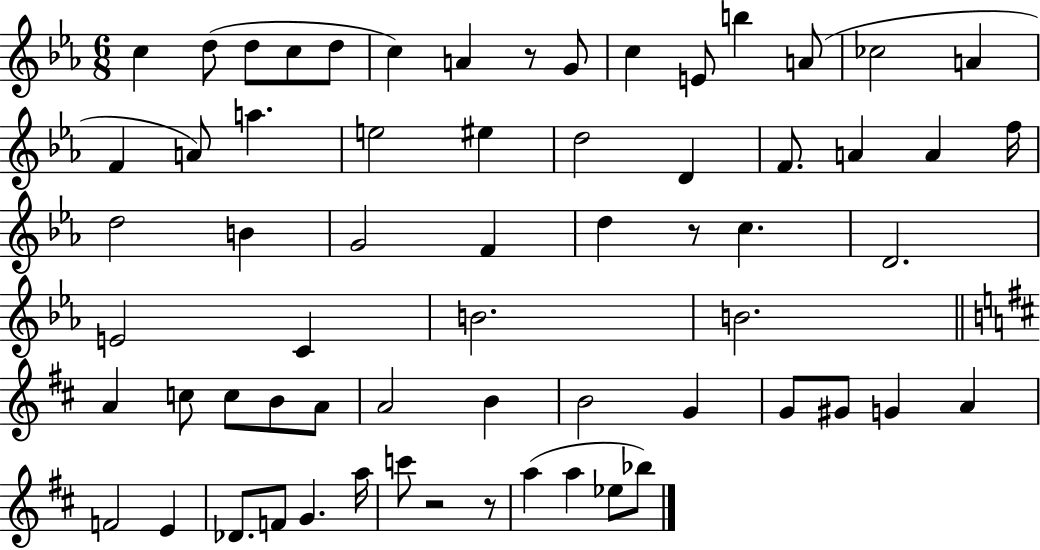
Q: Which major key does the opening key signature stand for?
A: Eb major